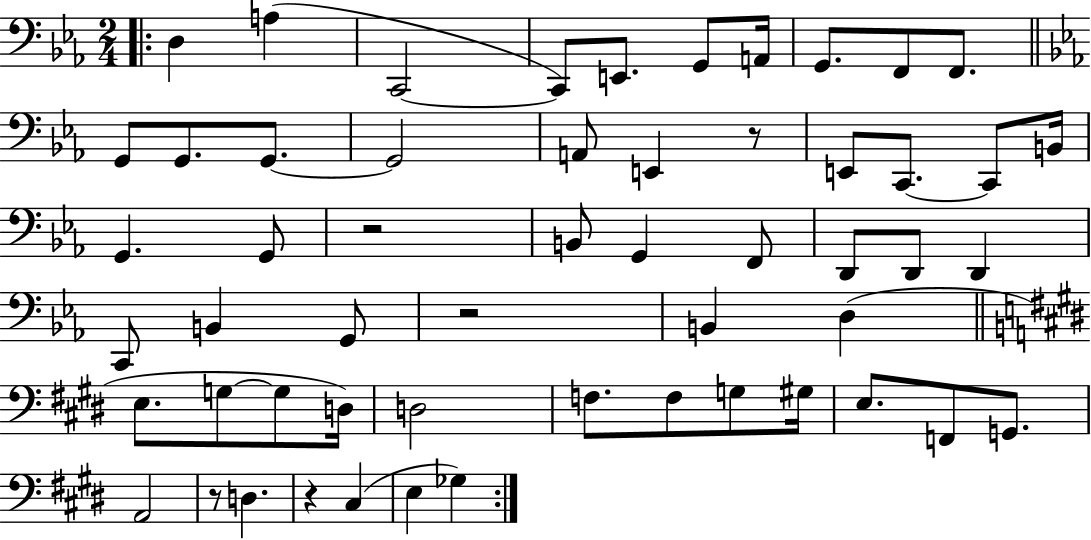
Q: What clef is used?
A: bass